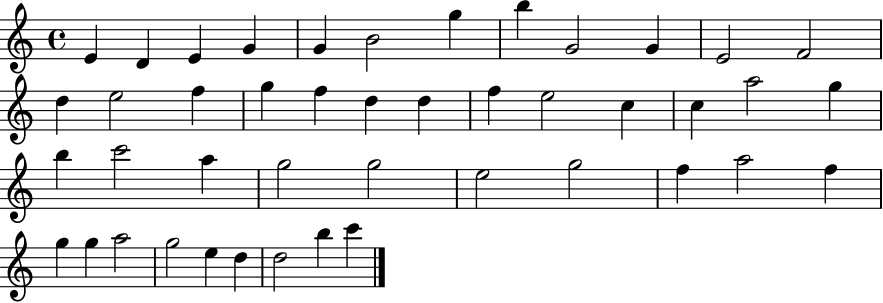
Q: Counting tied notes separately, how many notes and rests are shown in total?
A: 44